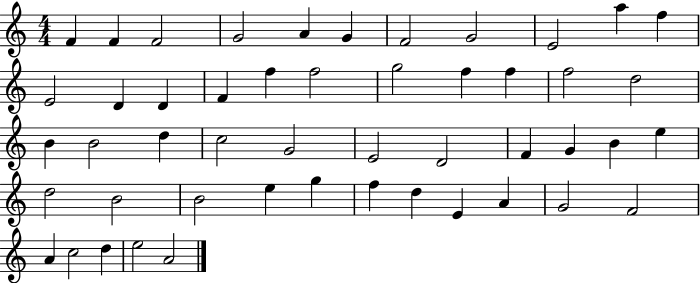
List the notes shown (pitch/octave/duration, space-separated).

F4/q F4/q F4/h G4/h A4/q G4/q F4/h G4/h E4/h A5/q F5/q E4/h D4/q D4/q F4/q F5/q F5/h G5/h F5/q F5/q F5/h D5/h B4/q B4/h D5/q C5/h G4/h E4/h D4/h F4/q G4/q B4/q E5/q D5/h B4/h B4/h E5/q G5/q F5/q D5/q E4/q A4/q G4/h F4/h A4/q C5/h D5/q E5/h A4/h